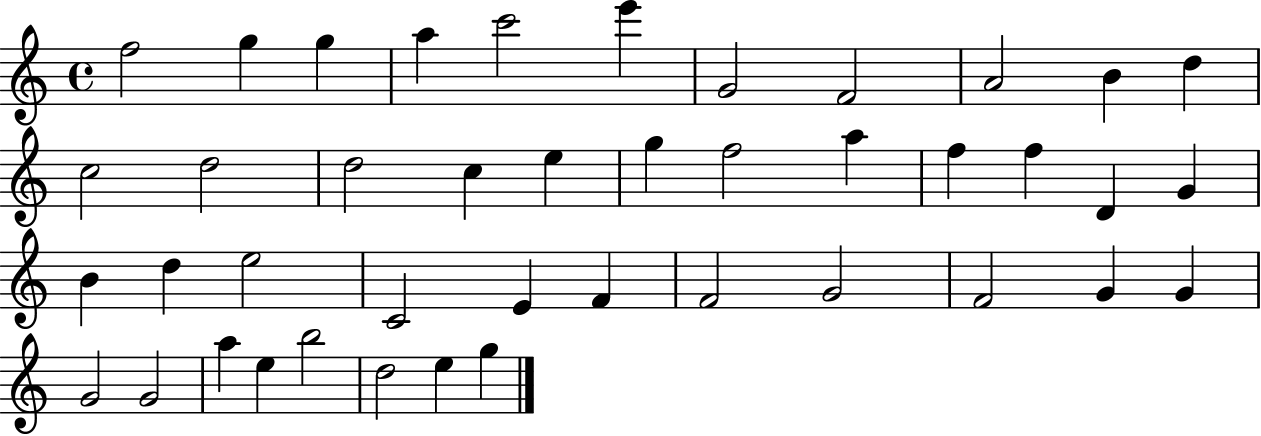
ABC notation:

X:1
T:
M:C
L:1/8
K:C
f4 g2 g2 | a2 c'4 e'2 | G4 F4 | A4 B2 d2 |
c4 d4 | d4 c2 e2 | g2 f4 a2 | f2 f2 D2 G2 |
B2 d2 e4 | C4 E2 F2 | F4 G4 | F4 G2 G2 |
G4 G4 | a2 e2 b4 | d4 e2 g2 |]